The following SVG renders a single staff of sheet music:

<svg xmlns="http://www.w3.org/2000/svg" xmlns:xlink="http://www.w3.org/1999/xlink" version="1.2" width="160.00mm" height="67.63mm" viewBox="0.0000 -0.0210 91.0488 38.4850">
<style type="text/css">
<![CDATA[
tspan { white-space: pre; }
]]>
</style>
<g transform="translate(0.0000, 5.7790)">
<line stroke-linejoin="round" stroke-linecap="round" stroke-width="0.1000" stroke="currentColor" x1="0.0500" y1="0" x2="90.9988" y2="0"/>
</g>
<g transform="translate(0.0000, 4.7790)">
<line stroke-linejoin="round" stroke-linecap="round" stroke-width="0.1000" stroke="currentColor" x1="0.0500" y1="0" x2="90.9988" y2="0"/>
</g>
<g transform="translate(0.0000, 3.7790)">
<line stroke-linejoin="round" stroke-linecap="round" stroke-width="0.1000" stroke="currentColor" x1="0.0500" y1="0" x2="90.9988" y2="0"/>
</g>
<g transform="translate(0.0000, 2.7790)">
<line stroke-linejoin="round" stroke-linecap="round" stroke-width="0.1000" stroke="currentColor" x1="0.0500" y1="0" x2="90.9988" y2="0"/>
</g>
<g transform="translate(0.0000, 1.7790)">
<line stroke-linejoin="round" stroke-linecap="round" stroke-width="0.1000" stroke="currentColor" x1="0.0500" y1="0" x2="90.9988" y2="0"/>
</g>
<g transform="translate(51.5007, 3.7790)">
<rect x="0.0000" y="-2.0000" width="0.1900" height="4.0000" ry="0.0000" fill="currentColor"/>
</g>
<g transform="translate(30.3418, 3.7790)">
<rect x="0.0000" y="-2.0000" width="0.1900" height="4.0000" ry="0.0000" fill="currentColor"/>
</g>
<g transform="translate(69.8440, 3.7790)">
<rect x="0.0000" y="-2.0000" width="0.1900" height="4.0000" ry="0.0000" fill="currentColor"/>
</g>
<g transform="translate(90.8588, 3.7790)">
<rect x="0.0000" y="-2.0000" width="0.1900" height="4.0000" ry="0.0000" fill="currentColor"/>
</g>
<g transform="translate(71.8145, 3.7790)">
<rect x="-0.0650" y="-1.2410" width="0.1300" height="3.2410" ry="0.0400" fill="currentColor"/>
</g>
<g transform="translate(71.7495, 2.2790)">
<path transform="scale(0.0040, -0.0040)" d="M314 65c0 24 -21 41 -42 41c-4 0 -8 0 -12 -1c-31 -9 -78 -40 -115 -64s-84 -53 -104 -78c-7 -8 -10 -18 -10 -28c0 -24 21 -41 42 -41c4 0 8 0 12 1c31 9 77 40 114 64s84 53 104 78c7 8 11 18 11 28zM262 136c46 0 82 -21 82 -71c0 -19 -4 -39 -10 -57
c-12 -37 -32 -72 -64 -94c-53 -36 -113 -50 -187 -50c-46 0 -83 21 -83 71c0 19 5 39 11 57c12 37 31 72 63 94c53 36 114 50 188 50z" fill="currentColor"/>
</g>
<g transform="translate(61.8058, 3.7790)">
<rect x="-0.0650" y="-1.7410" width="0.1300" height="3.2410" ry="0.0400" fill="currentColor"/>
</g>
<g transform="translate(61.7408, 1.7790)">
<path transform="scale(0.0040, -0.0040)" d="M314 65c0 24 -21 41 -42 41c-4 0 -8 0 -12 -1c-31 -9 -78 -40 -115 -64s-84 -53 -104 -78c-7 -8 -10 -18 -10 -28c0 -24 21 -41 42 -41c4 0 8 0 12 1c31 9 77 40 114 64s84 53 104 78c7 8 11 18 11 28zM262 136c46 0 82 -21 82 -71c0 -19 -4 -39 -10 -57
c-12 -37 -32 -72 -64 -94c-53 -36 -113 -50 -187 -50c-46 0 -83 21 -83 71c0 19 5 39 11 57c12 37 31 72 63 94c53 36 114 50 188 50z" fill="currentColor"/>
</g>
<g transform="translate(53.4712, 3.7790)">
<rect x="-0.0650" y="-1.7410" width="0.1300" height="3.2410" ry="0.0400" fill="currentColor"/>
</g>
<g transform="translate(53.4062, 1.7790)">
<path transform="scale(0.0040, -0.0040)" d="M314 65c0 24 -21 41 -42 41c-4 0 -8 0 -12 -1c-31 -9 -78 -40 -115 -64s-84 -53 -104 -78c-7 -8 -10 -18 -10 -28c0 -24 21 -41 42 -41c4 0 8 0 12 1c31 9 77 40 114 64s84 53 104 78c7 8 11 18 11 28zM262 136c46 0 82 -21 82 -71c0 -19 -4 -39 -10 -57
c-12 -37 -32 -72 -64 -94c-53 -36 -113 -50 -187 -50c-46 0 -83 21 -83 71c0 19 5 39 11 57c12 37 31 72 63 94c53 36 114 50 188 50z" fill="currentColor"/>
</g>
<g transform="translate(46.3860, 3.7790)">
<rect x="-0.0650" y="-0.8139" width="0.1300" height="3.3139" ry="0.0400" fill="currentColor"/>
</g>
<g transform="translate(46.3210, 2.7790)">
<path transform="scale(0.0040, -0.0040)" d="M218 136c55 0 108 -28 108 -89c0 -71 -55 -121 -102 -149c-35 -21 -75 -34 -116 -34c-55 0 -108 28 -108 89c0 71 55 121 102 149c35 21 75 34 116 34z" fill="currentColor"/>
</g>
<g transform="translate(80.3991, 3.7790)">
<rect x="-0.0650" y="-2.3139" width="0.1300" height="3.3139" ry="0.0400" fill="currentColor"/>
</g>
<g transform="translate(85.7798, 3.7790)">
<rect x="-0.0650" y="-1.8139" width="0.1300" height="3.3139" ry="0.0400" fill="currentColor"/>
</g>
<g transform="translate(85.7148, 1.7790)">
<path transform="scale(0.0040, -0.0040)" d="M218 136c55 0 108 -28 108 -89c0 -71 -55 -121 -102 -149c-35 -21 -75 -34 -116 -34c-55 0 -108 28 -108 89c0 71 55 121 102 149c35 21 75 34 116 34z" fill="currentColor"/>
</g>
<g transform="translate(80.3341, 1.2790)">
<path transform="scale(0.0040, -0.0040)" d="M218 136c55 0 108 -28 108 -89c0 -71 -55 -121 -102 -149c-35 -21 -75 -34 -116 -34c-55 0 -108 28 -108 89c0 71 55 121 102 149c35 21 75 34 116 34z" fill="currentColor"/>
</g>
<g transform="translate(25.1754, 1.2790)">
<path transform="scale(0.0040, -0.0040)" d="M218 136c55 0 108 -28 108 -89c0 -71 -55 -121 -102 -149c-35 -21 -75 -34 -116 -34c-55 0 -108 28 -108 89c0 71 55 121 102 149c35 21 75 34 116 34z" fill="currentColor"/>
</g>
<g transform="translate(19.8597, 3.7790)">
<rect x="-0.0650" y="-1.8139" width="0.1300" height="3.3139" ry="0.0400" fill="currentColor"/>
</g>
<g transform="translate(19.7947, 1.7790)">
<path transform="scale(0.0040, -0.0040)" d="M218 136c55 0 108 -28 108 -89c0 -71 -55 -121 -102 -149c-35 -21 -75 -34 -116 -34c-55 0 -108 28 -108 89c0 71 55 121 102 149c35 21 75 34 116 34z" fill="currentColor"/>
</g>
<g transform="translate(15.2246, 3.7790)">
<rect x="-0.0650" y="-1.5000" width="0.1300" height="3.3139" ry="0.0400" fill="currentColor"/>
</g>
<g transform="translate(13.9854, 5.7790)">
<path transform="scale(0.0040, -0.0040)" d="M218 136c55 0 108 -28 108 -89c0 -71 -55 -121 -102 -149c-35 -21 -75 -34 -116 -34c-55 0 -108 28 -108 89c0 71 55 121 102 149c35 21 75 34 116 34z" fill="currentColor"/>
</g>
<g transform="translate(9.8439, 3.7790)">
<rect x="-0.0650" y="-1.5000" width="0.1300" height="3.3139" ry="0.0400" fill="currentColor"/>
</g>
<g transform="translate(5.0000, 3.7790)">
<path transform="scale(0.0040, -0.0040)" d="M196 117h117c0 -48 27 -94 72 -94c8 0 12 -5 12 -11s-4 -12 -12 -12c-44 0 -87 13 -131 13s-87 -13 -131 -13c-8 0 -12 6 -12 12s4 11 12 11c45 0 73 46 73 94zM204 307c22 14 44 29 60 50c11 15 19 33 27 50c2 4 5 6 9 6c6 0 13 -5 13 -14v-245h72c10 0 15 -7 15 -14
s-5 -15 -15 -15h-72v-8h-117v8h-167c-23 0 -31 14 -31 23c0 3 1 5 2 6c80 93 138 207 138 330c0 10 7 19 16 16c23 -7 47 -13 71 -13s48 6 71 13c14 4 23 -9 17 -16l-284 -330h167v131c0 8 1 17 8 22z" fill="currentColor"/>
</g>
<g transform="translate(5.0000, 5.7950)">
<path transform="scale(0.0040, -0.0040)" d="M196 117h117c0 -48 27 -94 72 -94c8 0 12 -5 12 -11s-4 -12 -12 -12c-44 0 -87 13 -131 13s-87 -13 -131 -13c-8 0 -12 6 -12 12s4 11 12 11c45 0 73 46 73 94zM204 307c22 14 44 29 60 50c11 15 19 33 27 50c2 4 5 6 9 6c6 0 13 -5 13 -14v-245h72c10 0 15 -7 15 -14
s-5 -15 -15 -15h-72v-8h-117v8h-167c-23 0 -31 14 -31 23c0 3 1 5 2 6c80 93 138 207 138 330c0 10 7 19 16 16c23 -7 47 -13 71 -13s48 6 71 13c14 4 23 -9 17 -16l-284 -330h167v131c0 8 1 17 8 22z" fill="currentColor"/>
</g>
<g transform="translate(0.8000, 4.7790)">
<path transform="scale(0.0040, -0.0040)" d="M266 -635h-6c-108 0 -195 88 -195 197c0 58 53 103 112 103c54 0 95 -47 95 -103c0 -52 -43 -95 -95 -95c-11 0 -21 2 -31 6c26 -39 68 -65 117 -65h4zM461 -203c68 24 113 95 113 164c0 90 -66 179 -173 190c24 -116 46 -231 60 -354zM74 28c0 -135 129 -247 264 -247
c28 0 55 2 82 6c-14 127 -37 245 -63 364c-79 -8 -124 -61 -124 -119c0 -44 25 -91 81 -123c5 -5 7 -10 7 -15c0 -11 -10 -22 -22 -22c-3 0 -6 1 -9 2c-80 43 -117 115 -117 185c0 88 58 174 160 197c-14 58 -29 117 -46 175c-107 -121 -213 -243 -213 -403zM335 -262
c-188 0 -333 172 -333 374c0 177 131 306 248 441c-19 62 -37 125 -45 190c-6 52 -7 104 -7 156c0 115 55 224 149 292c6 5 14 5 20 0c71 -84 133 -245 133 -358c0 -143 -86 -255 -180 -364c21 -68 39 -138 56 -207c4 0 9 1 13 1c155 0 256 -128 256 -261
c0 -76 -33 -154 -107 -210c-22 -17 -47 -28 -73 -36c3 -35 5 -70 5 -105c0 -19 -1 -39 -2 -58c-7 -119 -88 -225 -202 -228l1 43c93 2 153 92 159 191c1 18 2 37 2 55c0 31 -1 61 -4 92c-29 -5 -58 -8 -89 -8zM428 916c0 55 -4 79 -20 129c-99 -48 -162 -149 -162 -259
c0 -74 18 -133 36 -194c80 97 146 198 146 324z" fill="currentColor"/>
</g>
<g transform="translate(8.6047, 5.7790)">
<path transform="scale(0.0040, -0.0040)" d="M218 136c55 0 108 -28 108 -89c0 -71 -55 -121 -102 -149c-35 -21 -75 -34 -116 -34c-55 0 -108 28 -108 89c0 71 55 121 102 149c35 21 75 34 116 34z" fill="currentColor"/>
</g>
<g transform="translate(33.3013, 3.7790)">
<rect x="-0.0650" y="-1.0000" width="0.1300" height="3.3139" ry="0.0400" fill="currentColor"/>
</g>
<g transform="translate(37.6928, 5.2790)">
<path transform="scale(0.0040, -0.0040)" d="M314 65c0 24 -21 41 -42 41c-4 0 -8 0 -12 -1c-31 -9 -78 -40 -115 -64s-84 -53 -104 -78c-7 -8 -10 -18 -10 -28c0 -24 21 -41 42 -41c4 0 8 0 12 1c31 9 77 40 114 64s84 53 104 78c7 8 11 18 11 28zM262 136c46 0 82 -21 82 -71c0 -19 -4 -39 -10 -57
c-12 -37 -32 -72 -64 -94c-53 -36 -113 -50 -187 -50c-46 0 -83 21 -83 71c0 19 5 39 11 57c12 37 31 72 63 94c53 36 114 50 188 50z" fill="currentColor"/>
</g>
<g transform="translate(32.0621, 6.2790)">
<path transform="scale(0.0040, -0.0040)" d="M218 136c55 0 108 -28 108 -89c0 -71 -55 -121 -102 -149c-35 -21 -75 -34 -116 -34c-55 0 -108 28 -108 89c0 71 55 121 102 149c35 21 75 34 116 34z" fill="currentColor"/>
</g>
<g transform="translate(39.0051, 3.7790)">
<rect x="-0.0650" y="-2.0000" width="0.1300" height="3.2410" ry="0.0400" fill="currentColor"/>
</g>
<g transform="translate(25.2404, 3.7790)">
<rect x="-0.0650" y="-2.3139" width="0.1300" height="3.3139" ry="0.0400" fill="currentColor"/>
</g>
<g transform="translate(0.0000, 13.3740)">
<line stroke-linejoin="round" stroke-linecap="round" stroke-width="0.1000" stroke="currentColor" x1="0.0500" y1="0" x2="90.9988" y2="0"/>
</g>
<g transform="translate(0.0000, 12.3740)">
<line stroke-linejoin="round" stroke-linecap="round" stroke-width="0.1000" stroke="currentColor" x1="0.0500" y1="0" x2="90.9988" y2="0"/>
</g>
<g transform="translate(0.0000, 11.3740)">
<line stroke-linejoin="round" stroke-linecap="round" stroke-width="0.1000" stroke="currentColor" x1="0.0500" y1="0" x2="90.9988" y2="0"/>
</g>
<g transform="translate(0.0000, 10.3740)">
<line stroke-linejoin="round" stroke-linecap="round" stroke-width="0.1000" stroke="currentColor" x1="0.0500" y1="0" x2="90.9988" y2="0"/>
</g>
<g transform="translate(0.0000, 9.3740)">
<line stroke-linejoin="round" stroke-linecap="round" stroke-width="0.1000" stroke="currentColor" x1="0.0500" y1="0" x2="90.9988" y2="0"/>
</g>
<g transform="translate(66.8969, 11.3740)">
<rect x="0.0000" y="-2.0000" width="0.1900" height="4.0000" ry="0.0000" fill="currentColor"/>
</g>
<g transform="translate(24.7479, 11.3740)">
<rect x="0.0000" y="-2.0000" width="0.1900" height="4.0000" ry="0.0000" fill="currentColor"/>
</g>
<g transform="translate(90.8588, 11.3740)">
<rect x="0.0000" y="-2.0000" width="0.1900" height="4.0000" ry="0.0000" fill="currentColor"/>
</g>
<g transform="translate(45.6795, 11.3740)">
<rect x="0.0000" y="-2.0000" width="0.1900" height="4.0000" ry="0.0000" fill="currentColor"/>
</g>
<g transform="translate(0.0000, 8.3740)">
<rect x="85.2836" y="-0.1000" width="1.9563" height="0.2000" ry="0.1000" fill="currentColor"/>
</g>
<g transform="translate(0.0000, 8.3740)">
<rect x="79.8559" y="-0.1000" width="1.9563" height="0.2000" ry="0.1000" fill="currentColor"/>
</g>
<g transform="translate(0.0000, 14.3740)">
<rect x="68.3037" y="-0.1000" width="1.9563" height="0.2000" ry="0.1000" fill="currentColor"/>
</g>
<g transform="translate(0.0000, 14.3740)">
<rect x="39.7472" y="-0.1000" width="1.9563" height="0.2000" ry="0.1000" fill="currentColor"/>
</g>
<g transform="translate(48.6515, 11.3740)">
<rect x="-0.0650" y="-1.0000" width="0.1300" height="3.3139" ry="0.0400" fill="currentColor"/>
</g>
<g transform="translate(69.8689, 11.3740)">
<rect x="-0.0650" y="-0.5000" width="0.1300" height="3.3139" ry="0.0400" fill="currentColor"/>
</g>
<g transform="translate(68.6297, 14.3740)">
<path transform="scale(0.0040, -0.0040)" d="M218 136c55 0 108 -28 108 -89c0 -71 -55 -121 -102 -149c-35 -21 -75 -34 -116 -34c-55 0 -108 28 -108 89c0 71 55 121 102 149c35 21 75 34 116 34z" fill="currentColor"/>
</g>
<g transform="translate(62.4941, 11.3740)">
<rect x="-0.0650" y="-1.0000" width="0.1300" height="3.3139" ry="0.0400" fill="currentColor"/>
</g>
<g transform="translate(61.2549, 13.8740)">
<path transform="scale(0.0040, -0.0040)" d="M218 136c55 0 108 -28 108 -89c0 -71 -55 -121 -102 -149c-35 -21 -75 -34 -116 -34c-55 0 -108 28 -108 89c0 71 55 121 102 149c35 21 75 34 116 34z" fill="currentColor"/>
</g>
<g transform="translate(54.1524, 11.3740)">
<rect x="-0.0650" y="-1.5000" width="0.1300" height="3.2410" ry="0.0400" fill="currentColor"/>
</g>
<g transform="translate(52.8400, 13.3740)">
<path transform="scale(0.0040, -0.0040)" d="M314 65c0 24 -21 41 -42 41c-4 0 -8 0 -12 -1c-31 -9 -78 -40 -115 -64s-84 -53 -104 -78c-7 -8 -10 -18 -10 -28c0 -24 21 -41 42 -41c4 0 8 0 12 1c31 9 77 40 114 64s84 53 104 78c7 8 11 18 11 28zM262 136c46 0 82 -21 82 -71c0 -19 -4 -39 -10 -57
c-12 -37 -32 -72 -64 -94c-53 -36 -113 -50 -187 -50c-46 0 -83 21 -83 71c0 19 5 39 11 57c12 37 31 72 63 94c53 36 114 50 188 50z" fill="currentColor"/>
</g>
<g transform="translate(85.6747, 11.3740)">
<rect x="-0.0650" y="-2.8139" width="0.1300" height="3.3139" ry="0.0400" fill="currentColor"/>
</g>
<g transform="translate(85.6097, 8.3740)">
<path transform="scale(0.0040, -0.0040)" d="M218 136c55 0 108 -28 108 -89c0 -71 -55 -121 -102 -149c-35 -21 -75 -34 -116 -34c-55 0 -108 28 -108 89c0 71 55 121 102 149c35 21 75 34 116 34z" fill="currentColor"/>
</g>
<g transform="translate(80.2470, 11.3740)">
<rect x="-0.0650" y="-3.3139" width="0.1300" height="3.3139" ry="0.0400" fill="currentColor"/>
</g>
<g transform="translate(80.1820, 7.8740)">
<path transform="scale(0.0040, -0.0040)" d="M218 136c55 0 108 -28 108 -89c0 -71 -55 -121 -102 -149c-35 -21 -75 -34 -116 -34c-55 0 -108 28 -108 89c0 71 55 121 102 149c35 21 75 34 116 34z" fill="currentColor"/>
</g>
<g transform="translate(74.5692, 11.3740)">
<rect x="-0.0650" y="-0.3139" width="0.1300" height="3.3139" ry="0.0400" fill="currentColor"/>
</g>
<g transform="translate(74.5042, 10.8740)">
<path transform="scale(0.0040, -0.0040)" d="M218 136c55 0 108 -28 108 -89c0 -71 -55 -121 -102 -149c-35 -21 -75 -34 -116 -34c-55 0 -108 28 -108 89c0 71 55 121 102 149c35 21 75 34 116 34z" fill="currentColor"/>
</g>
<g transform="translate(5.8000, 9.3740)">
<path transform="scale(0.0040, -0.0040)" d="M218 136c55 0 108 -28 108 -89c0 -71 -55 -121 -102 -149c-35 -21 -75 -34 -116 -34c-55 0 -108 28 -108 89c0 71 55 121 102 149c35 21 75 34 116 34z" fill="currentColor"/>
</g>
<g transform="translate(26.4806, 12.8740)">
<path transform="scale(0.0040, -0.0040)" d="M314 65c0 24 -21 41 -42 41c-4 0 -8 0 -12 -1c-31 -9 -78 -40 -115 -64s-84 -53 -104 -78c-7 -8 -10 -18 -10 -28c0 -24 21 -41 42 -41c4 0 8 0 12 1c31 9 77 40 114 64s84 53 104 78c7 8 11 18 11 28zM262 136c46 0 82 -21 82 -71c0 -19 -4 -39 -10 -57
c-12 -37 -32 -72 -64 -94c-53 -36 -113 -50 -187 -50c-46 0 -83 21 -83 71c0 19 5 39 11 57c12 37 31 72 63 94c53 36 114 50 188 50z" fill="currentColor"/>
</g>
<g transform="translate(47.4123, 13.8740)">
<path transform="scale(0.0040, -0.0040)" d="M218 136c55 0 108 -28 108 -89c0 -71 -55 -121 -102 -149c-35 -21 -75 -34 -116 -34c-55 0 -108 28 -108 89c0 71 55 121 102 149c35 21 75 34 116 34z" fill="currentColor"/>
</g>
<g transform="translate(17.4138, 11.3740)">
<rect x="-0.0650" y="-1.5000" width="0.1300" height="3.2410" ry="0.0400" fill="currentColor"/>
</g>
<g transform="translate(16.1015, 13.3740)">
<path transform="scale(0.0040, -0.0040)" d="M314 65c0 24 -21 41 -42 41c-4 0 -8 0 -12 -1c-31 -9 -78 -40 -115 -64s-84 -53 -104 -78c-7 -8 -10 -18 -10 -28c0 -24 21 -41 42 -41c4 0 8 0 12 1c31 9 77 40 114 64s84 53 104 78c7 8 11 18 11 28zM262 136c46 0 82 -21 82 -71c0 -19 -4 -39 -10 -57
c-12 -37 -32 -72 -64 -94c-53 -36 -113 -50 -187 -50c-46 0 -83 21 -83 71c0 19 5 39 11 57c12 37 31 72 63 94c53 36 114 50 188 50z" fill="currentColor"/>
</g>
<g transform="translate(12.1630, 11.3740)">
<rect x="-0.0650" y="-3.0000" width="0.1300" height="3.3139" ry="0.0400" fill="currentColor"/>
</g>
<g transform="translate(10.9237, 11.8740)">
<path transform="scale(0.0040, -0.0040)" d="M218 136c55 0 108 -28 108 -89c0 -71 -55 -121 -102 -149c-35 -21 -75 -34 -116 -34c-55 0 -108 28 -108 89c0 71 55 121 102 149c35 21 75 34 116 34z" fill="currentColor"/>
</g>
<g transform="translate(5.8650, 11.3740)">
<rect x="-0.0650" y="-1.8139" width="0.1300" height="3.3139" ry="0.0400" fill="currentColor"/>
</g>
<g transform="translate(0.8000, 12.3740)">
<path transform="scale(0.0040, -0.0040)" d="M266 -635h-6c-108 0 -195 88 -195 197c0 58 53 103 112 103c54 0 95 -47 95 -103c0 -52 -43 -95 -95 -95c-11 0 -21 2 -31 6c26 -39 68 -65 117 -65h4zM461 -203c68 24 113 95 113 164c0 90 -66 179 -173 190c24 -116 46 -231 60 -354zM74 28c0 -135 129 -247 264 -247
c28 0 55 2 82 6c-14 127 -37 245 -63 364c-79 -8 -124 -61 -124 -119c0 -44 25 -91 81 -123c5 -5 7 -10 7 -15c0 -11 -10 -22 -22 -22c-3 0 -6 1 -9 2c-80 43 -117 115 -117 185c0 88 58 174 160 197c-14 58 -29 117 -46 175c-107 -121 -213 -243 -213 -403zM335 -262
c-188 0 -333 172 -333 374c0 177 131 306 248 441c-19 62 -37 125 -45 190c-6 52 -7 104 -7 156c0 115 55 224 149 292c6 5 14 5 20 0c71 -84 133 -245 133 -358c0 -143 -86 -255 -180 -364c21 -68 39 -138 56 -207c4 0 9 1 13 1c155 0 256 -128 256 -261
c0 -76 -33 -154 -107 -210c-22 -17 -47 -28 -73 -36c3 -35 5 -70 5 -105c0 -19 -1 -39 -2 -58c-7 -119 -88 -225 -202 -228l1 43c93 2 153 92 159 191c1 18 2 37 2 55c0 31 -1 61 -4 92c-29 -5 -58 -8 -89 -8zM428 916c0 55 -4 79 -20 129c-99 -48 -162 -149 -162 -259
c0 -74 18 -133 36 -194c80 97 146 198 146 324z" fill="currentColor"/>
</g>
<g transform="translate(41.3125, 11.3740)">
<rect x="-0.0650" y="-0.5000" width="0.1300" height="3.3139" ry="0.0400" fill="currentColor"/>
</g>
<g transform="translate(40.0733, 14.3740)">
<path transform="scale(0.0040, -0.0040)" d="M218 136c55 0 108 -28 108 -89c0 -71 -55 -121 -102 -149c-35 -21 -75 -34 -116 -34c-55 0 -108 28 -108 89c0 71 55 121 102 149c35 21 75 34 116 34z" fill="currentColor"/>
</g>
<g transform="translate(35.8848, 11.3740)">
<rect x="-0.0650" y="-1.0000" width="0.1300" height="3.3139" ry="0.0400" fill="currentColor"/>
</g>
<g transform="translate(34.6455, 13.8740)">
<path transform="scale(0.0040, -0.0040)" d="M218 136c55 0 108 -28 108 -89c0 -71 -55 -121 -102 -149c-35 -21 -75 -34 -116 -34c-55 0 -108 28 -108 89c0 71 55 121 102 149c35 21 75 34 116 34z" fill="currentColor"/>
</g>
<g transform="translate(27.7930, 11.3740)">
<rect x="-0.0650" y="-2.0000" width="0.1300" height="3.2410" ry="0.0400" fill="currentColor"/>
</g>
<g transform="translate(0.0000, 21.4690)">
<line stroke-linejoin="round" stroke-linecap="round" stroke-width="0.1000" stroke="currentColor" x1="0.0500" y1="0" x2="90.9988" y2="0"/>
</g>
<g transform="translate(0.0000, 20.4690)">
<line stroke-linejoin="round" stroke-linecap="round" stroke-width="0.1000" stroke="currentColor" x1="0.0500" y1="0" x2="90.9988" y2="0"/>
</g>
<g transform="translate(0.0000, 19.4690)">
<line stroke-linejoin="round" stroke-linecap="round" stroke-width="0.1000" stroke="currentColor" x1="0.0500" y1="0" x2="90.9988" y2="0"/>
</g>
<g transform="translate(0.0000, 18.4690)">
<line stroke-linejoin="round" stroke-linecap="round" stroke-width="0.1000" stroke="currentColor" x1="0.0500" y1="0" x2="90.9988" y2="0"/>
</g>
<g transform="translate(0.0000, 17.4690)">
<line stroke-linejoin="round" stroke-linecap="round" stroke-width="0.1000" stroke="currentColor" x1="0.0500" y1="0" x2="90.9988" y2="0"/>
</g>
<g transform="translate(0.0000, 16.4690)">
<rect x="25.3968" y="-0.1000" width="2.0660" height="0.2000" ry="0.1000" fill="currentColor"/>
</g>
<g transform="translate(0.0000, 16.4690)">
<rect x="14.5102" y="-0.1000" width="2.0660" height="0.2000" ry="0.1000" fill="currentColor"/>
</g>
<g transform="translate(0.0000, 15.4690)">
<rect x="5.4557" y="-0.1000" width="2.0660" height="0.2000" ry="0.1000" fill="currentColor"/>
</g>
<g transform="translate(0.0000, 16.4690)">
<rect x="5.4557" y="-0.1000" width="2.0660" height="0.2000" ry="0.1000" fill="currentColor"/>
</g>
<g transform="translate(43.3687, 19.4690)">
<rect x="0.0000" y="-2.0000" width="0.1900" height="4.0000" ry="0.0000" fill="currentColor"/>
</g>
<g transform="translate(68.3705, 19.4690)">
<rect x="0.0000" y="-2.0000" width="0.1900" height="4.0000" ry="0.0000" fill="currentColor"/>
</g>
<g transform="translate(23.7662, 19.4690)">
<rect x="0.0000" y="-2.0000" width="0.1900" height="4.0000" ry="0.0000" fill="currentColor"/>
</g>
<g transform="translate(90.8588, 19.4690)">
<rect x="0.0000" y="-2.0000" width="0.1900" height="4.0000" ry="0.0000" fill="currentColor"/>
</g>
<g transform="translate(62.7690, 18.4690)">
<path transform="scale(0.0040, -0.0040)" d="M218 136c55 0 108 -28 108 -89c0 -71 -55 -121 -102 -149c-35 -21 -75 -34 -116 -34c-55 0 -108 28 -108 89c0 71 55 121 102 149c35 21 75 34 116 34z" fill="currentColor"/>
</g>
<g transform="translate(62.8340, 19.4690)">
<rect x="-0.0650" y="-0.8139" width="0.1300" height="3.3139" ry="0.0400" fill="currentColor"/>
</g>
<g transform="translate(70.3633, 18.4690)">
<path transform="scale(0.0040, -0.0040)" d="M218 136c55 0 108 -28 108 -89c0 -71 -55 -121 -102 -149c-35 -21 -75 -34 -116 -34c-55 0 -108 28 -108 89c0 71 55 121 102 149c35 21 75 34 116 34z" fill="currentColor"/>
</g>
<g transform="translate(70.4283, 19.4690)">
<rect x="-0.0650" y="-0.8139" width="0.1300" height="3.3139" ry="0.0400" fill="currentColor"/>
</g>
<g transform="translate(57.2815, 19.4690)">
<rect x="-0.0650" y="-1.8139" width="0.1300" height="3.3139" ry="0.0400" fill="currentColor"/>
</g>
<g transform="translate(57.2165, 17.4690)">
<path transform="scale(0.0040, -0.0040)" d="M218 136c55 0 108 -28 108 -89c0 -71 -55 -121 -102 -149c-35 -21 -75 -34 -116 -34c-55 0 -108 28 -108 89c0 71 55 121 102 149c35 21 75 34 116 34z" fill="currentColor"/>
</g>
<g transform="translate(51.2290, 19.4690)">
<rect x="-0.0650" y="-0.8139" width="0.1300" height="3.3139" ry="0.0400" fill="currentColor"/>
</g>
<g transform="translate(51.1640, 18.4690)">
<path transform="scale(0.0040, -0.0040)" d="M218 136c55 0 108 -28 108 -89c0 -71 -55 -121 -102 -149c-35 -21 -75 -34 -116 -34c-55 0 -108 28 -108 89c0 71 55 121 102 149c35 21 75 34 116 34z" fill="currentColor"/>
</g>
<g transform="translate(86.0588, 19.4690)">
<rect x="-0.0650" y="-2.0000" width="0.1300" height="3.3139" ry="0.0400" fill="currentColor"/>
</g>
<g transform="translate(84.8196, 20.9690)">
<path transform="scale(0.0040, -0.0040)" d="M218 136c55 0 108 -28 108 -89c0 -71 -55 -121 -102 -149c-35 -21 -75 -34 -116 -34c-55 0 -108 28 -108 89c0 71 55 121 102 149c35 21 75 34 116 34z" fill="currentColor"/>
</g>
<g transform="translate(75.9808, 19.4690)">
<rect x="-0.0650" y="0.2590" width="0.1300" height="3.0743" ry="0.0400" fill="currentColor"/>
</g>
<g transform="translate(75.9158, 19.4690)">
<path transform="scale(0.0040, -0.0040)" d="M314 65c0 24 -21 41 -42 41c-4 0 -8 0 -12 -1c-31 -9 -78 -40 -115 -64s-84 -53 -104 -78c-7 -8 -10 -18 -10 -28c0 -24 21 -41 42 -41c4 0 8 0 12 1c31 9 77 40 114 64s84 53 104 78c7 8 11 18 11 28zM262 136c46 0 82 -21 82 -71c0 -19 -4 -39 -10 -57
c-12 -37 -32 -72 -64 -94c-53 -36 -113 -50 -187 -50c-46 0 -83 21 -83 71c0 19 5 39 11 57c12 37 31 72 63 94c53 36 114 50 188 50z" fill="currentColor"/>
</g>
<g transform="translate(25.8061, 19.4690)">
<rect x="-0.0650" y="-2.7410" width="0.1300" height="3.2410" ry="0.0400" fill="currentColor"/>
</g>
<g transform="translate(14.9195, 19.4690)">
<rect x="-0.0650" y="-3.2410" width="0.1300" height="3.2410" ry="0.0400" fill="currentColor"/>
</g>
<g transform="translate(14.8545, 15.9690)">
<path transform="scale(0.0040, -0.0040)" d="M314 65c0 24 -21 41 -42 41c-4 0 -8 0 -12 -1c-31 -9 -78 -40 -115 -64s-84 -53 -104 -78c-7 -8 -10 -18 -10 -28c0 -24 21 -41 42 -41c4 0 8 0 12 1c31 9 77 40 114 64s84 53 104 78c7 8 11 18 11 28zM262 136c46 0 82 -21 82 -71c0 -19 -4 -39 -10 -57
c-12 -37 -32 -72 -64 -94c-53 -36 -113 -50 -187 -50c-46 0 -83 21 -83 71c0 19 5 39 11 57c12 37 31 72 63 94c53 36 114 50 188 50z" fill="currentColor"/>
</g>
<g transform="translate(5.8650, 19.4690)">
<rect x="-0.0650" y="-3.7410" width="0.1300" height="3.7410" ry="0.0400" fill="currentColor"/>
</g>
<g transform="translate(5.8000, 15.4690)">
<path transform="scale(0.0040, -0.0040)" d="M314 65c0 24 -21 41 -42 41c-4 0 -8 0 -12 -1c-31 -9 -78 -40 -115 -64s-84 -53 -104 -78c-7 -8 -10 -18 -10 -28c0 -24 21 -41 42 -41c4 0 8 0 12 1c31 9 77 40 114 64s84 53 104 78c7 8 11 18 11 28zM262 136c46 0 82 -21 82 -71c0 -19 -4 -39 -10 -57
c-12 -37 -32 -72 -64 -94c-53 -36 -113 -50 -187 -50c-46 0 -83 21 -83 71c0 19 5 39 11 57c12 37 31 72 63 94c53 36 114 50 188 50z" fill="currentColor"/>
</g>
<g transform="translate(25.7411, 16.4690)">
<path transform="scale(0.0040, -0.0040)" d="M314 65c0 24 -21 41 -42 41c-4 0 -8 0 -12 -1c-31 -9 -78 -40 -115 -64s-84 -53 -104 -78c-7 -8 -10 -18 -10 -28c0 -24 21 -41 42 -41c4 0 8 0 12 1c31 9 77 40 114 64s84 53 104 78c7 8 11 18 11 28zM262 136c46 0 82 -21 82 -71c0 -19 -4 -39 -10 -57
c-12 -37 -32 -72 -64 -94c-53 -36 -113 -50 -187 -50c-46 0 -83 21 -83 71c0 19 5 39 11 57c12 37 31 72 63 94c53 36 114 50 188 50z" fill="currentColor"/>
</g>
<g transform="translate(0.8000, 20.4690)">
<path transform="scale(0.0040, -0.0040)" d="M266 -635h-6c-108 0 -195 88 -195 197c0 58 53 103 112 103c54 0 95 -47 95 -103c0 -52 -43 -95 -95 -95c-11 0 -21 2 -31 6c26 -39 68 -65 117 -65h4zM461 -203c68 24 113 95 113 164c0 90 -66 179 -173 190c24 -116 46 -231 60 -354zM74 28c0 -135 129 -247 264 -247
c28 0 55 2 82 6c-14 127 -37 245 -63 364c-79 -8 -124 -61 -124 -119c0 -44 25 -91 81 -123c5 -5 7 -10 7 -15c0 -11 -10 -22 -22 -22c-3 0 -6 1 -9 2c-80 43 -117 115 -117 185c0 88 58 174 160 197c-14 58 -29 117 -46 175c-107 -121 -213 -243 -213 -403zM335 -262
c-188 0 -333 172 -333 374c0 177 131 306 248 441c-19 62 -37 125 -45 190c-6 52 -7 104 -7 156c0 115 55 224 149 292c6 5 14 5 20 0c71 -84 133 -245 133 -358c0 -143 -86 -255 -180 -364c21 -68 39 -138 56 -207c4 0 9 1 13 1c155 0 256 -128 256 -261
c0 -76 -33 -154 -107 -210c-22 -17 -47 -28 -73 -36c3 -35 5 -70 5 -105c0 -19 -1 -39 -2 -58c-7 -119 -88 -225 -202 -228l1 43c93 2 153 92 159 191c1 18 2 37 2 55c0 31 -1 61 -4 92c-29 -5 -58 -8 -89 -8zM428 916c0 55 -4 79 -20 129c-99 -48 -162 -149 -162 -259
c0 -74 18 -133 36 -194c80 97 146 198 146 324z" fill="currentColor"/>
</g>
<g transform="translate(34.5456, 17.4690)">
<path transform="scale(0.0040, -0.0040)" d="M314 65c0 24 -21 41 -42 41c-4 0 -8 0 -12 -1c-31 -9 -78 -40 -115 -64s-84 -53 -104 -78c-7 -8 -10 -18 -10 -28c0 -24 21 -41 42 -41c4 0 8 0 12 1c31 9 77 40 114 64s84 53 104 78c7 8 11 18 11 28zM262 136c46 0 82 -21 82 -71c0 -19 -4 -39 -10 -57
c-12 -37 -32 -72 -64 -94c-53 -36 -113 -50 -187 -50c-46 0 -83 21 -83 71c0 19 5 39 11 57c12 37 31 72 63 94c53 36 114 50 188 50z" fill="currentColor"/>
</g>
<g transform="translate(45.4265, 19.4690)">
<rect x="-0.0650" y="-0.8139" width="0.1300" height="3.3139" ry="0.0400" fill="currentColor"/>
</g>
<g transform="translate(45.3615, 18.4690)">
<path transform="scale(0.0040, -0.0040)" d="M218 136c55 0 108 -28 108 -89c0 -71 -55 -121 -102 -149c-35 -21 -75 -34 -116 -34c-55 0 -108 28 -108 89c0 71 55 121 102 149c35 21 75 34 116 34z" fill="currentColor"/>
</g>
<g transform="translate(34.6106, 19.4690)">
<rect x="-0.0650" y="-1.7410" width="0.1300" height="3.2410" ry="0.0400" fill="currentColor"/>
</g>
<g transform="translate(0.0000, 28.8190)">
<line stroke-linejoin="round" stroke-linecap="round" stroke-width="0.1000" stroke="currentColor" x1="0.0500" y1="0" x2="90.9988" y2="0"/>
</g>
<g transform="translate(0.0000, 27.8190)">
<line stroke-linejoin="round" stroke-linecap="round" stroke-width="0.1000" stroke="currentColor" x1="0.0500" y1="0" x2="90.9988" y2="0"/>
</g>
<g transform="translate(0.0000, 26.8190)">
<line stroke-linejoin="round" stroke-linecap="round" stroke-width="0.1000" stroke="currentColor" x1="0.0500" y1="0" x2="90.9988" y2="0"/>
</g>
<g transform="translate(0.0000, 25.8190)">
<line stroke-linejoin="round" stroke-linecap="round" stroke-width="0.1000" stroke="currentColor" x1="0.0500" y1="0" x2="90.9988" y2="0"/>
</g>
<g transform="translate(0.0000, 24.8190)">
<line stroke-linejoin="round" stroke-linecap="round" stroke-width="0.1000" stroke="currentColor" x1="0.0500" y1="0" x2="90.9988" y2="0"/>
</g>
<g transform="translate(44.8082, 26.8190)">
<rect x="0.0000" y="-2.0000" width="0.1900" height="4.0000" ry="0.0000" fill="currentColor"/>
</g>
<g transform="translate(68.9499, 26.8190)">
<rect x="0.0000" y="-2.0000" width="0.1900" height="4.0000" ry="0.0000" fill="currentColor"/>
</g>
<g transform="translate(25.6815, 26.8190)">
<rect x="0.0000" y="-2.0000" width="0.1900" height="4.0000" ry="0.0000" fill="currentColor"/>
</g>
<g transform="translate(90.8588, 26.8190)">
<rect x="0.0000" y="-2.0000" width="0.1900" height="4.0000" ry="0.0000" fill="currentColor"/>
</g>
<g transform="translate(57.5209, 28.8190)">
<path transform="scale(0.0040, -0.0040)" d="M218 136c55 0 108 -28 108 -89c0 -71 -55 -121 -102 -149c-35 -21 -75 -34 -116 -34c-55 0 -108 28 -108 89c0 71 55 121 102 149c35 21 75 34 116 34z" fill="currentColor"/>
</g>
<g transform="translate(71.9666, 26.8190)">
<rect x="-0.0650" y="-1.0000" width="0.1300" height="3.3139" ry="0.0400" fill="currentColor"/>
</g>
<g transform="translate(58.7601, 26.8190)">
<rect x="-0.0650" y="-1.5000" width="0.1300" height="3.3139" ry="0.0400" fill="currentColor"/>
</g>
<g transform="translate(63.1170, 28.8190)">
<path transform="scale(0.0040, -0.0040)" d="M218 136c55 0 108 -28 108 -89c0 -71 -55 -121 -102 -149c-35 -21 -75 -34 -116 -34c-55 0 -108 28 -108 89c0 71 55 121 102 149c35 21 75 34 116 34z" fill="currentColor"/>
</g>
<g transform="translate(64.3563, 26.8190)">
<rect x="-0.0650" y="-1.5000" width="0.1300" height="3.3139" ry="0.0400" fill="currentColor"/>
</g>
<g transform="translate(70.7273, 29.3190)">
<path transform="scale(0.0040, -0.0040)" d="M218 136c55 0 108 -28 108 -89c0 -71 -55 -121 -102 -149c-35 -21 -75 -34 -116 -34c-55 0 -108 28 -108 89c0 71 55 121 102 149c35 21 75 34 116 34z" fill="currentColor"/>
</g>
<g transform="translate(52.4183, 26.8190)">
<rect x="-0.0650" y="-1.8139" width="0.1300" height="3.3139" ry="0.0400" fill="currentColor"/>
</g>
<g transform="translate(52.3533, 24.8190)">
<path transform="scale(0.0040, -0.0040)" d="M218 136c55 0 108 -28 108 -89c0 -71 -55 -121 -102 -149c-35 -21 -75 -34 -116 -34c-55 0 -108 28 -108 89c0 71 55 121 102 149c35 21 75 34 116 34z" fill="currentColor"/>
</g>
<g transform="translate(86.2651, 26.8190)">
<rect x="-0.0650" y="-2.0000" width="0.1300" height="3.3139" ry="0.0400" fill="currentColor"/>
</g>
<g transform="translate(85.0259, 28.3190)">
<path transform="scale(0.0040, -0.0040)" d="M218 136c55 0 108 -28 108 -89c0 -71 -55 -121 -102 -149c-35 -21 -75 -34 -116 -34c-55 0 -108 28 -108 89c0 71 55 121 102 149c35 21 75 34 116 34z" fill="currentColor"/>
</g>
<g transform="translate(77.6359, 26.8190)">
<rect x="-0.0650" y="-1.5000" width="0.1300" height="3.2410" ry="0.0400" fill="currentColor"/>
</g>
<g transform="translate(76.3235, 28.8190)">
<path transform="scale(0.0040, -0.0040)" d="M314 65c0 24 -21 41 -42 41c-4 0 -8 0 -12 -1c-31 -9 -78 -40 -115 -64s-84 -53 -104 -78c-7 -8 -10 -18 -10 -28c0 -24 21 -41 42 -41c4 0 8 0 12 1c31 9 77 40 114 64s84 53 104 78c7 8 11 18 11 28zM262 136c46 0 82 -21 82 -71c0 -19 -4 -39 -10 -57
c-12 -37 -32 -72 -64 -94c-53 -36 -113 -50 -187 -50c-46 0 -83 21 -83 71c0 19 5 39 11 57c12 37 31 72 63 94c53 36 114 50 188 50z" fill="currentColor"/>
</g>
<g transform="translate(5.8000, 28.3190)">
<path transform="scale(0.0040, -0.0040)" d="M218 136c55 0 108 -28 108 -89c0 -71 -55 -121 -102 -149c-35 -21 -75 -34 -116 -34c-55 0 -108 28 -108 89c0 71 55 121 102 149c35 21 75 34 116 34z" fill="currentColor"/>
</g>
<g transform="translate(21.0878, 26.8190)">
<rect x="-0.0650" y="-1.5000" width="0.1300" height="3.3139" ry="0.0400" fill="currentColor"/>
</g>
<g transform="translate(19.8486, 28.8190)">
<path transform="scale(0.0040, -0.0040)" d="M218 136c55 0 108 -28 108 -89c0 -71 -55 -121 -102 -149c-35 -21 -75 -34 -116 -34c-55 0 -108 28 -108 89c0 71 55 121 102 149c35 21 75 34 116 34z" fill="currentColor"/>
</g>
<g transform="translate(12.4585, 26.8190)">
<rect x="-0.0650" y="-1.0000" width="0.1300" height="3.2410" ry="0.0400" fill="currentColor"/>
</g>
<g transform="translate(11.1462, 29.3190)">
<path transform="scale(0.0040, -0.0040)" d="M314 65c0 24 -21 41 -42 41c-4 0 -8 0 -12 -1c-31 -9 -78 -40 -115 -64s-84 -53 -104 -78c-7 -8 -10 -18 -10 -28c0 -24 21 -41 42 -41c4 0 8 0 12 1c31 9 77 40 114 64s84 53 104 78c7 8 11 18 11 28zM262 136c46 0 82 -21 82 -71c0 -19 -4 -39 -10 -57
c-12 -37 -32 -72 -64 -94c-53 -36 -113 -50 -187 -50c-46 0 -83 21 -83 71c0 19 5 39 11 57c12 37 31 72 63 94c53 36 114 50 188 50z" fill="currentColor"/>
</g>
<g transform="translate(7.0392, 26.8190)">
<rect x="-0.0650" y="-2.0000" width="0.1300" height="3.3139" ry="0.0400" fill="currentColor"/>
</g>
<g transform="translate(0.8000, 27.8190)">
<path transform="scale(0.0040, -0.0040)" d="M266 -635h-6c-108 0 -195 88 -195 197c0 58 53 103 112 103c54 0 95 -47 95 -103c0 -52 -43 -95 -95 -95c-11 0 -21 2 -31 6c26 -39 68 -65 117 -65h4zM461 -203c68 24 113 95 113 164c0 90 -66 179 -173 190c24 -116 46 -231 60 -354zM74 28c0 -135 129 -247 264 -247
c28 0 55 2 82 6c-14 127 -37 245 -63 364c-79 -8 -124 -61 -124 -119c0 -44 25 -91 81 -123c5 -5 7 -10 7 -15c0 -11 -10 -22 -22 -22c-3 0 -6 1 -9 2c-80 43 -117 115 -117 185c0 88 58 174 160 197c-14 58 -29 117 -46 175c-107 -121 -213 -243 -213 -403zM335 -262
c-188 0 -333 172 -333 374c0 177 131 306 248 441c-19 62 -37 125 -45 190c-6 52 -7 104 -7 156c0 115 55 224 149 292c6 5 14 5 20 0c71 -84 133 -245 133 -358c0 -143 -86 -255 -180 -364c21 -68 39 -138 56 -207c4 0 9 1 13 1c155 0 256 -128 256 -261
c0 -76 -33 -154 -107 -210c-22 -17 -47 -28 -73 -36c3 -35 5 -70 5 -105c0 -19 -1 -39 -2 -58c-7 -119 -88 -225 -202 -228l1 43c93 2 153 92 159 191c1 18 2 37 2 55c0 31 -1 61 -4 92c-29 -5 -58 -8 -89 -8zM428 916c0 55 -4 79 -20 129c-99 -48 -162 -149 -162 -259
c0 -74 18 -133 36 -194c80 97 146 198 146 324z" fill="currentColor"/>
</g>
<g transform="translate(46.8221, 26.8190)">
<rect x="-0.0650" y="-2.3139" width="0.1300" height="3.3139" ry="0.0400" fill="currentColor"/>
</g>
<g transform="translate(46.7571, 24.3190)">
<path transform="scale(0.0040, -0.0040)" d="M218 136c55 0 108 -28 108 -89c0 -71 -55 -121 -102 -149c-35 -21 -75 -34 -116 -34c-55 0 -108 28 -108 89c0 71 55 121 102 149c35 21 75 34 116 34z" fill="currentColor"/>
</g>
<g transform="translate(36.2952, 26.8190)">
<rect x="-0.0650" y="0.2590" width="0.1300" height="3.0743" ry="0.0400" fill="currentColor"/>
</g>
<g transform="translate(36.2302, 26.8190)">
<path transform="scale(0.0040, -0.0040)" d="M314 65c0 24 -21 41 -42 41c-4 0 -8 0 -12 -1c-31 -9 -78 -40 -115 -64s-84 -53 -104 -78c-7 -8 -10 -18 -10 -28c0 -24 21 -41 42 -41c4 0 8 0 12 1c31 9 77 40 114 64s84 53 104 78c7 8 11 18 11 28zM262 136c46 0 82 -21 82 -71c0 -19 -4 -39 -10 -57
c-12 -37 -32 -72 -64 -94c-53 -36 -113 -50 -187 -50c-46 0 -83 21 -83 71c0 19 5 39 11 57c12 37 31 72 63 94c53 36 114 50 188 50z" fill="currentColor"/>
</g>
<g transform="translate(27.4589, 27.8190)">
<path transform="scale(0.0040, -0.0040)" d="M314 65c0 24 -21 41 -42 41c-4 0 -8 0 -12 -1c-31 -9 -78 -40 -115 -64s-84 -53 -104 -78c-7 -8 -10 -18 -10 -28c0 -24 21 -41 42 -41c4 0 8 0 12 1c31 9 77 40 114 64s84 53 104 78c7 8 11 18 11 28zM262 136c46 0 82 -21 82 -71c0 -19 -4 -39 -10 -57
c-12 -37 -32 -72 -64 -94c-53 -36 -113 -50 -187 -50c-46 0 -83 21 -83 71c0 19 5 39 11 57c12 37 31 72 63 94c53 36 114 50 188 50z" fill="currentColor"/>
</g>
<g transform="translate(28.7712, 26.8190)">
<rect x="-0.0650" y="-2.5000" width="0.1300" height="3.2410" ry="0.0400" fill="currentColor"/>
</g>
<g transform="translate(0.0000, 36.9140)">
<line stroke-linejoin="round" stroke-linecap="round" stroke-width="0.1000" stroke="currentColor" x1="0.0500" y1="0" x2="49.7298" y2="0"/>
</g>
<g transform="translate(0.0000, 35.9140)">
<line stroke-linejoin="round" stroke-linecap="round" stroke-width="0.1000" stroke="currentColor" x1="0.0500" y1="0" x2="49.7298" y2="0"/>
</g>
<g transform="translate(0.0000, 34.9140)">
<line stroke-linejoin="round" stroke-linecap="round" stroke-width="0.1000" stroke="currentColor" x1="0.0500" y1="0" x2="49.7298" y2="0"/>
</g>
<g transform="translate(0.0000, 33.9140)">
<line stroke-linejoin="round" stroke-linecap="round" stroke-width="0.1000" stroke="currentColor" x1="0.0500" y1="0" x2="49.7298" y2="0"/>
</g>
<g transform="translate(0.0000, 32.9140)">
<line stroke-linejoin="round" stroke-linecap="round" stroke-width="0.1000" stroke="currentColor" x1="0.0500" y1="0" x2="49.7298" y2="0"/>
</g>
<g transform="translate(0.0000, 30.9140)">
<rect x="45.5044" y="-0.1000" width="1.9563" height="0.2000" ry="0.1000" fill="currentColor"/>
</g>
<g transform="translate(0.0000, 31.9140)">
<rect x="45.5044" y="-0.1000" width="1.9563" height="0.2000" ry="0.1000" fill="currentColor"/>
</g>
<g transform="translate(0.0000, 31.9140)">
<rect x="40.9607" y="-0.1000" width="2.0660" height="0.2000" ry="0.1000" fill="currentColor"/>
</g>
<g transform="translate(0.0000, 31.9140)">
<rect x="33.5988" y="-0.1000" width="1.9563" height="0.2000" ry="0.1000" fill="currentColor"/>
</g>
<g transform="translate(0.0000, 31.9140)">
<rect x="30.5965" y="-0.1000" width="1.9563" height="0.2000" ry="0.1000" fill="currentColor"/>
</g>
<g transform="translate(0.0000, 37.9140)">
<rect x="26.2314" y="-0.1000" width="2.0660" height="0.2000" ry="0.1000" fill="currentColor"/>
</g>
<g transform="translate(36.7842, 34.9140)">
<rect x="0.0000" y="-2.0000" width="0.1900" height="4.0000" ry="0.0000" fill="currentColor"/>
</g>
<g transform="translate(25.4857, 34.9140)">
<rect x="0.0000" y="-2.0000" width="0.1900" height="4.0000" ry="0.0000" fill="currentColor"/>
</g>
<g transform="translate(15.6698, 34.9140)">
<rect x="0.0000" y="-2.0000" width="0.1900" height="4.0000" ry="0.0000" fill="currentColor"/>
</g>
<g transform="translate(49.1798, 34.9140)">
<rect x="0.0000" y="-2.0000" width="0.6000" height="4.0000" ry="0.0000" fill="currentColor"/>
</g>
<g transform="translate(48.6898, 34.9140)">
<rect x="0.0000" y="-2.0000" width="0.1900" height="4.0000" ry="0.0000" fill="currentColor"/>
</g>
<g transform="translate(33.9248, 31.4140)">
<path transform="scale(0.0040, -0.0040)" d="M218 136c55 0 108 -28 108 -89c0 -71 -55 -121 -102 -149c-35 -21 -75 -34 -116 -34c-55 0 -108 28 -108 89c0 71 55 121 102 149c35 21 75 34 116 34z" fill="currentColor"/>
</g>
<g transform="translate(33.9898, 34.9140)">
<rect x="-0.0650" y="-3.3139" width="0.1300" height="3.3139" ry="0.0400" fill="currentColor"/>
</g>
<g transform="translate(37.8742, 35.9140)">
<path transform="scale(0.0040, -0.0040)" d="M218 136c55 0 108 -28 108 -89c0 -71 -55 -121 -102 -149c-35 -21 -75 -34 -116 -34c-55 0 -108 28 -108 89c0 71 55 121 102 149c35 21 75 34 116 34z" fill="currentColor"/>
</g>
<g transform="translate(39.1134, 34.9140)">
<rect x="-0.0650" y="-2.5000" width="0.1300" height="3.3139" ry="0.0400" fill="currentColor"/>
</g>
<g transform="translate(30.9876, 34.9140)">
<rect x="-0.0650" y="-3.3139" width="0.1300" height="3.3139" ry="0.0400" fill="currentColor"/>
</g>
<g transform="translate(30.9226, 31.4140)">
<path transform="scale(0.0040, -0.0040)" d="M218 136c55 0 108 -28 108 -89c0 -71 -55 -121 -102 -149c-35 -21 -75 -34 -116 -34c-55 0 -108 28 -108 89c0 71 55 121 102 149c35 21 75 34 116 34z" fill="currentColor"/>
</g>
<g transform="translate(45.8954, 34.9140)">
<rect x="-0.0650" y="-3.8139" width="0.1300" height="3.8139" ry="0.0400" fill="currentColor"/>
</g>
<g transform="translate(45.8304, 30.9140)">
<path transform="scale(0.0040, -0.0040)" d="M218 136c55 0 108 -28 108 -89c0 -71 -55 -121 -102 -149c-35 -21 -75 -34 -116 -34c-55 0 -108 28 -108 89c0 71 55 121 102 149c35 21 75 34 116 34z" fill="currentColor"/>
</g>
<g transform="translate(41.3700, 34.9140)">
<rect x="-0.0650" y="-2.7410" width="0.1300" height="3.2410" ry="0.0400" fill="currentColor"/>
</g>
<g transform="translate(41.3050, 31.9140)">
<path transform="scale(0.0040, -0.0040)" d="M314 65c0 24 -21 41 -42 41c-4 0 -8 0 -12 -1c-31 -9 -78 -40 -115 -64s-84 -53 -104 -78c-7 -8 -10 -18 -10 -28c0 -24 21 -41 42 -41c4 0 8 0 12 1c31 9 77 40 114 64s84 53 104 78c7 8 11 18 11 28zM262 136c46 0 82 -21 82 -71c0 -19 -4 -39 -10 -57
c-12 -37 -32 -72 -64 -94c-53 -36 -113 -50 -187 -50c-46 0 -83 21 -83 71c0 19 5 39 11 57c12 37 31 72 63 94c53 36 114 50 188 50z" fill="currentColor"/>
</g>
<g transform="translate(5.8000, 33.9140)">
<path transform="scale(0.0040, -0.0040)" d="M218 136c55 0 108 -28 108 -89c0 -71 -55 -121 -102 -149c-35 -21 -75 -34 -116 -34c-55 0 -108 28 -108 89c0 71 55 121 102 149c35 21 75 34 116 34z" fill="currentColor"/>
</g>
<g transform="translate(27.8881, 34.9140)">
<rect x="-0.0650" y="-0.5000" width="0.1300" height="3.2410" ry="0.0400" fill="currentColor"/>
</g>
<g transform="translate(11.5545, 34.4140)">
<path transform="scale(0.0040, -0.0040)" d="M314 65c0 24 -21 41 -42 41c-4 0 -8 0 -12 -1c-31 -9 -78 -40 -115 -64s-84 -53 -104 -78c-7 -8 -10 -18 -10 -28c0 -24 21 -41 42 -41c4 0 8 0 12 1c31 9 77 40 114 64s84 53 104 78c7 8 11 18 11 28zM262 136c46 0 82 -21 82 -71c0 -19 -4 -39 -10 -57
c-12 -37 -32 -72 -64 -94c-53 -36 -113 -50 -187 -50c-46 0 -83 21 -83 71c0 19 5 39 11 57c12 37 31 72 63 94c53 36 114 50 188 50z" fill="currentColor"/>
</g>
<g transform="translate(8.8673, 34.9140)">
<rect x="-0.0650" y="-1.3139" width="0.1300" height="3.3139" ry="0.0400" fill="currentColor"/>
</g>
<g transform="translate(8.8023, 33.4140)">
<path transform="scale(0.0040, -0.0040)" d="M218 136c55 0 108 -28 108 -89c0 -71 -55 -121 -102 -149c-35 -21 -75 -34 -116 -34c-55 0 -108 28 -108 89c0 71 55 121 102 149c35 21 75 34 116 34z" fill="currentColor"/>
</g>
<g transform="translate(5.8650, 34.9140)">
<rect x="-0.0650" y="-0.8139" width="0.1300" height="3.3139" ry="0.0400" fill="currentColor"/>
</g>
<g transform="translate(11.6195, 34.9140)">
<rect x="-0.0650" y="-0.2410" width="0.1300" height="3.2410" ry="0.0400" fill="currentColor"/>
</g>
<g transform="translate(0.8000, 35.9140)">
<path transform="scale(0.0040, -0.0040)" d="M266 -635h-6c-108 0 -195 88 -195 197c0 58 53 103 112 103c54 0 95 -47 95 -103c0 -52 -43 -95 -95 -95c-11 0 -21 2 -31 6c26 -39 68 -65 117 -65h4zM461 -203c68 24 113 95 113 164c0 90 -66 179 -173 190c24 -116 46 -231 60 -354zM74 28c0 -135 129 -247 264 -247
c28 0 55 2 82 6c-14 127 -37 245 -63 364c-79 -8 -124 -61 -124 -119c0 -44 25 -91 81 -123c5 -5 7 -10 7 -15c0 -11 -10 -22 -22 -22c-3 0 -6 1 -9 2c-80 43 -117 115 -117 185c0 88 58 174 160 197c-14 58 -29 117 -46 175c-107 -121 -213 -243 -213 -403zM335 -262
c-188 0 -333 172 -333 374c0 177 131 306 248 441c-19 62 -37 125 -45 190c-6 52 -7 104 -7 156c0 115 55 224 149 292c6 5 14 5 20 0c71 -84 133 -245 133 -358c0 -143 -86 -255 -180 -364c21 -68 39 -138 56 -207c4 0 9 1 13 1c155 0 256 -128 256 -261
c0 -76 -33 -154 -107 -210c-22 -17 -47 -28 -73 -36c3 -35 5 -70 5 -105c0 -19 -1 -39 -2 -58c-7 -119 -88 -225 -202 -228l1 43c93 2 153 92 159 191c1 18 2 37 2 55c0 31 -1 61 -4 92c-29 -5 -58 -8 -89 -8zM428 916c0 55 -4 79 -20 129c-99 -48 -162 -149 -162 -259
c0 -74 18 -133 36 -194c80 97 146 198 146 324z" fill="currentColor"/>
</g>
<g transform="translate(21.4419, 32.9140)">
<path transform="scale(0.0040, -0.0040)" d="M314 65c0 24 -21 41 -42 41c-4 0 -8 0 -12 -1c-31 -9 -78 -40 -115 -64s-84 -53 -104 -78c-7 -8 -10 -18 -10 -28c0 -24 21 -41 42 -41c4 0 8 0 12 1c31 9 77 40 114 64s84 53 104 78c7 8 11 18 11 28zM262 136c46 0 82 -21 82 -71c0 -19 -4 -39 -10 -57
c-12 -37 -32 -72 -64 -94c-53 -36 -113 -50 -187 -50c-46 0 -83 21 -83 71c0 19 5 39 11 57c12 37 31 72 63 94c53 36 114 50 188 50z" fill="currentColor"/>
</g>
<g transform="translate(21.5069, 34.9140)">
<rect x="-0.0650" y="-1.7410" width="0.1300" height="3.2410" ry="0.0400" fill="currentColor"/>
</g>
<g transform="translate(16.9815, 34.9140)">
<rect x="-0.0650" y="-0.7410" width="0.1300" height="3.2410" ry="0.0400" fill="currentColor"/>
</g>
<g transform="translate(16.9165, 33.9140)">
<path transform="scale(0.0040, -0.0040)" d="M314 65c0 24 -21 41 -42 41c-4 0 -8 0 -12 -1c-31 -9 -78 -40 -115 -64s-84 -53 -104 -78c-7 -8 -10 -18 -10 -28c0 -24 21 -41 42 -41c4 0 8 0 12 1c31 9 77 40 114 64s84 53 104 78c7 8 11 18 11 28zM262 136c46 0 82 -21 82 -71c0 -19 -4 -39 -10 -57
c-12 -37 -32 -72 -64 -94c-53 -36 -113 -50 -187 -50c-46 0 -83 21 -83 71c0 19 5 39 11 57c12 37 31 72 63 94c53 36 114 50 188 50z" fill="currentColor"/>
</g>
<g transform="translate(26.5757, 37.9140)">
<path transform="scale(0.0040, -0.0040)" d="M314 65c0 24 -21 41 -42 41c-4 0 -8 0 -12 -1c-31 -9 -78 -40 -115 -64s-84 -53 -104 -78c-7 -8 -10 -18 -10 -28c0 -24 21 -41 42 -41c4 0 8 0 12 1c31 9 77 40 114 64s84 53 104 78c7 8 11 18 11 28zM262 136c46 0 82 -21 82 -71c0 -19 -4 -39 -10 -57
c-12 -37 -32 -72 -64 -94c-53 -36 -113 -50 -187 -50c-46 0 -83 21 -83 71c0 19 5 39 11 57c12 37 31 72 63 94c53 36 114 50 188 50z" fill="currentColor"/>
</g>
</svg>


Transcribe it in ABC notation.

X:1
T:
M:4/4
L:1/8
K:C
E2 E2 f2 g2 | D2 F4 d2 | f4 f4 | e4 g2 f2 |
f2 A2 E4 | F4 D2 C2 | D2 E4 D2 | C2 c2 b2 a2 |
c'4 b4 | a4 f4 | d2 d2 f2 d2 | d2 B4 F2 |
F2 D4 E2 | G4 B4 | g2 f2 E2 E2 | D2 E4 F2 |
d2 e2 c4 | d4 f4 | C4 b2 b2 | G2 a4 c'2 |]